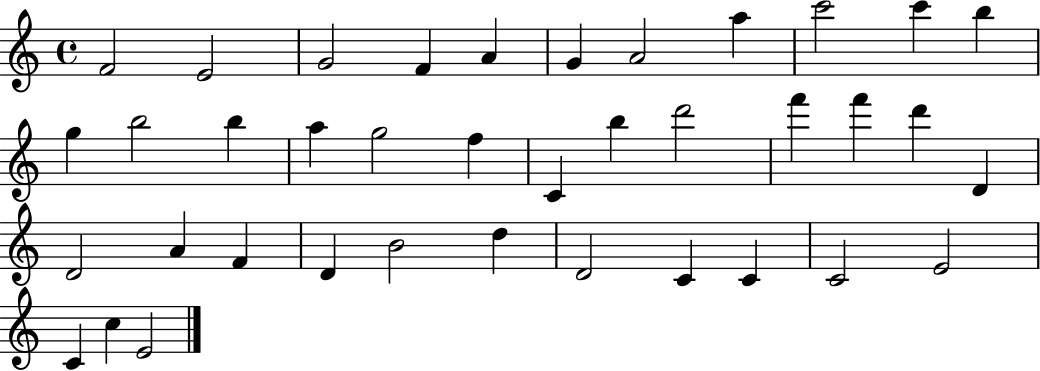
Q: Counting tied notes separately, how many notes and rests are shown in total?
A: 38